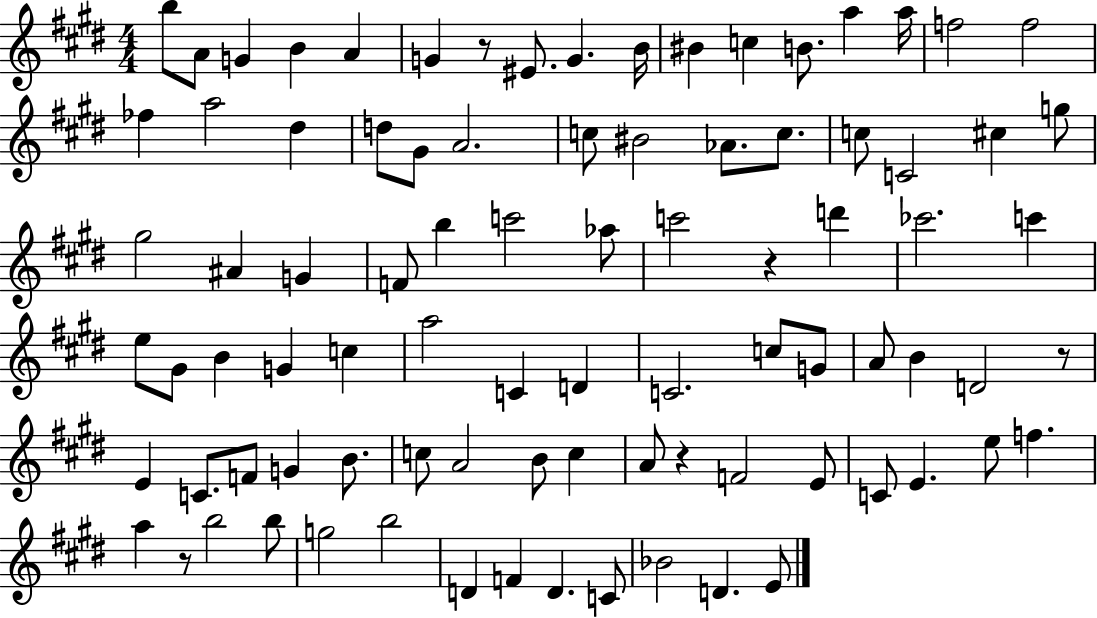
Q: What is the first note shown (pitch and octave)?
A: B5